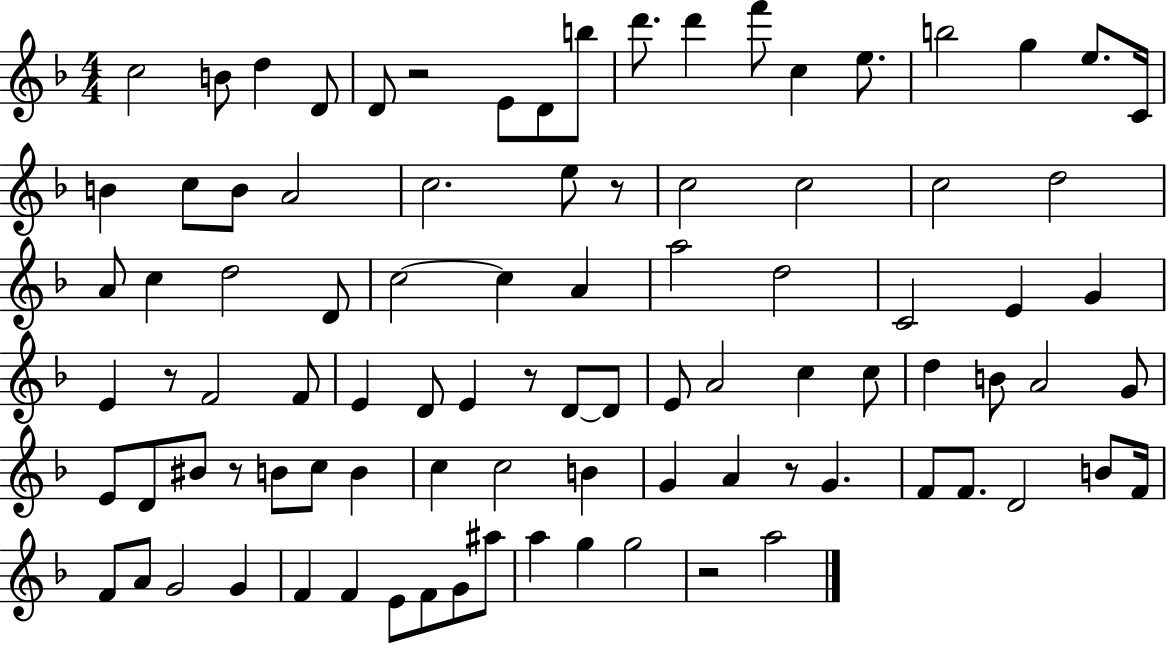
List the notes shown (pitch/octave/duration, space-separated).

C5/h B4/e D5/q D4/e D4/e R/h E4/e D4/e B5/e D6/e. D6/q F6/e C5/q E5/e. B5/h G5/q E5/e. C4/s B4/q C5/e B4/e A4/h C5/h. E5/e R/e C5/h C5/h C5/h D5/h A4/e C5/q D5/h D4/e C5/h C5/q A4/q A5/h D5/h C4/h E4/q G4/q E4/q R/e F4/h F4/e E4/q D4/e E4/q R/e D4/e D4/e E4/e A4/h C5/q C5/e D5/q B4/e A4/h G4/e E4/e D4/e B#4/e R/e B4/e C5/e B4/q C5/q C5/h B4/q G4/q A4/q R/e G4/q. F4/e F4/e. D4/h B4/e F4/s F4/e A4/e G4/h G4/q F4/q F4/q E4/e F4/e G4/e A#5/e A5/q G5/q G5/h R/h A5/h